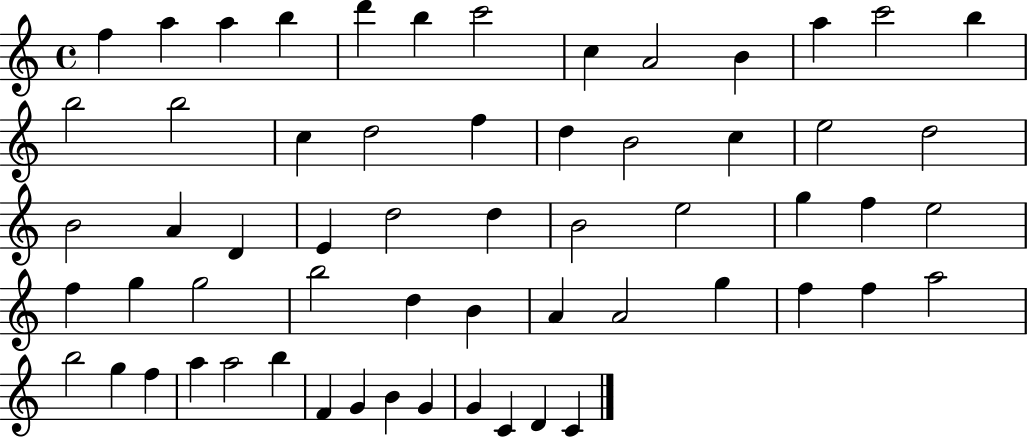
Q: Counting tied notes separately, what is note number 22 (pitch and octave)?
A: E5